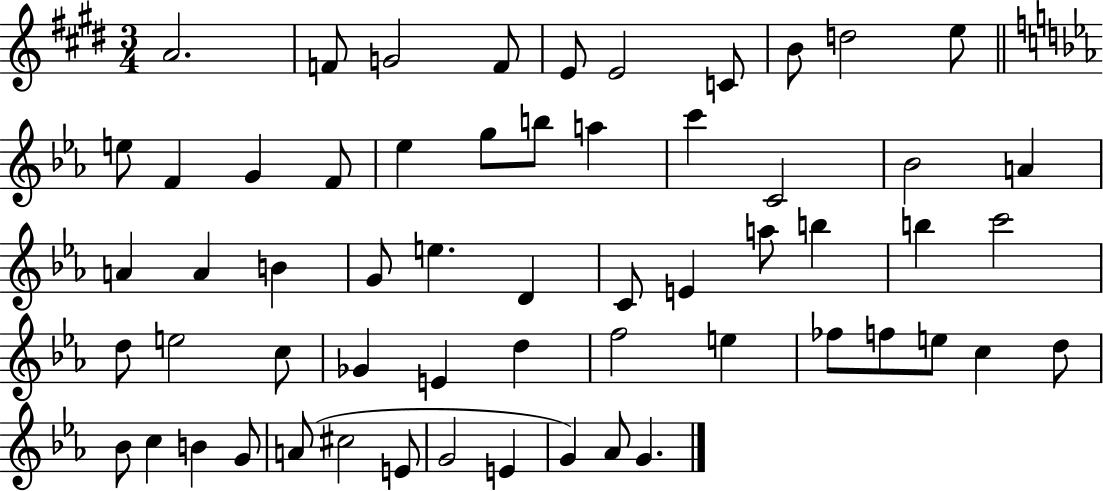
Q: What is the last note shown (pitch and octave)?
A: G4